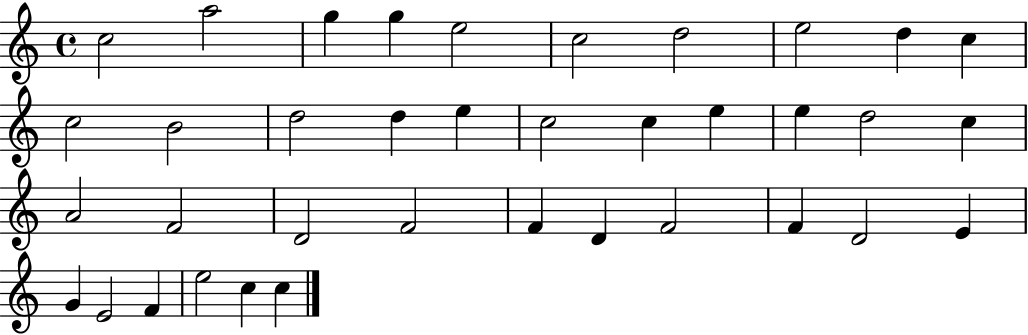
X:1
T:
M:C
L:1/8
K:C
c4 a4 | g2 g2 e4 | c4 d4 | e4 d2 c2 |
c4 B4 | d4 d2 e2 | c4 c2 e2 | e2 d4 c2 |
A4 F4 | D4 F4 | F2 D2 F4 | F2 D4 E2 |
G2 E4 F2 | e4 c2 c2 |]